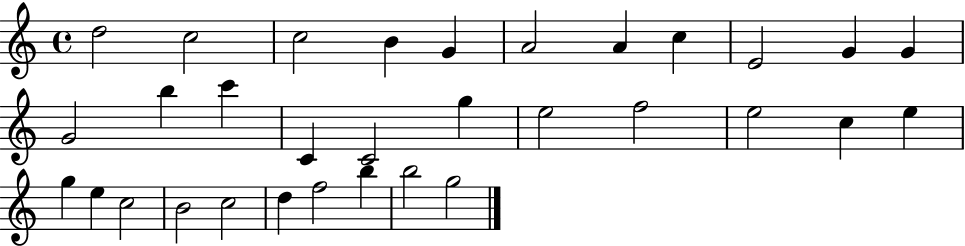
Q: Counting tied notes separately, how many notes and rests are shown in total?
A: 32